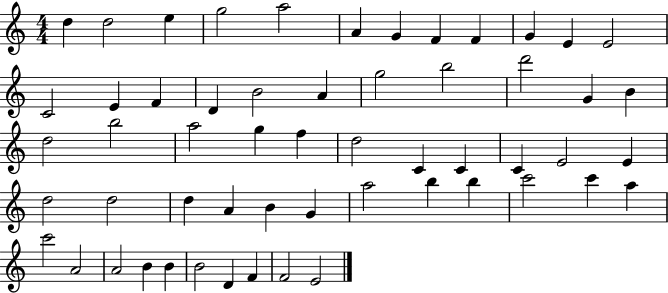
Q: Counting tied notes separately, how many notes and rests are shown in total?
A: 56